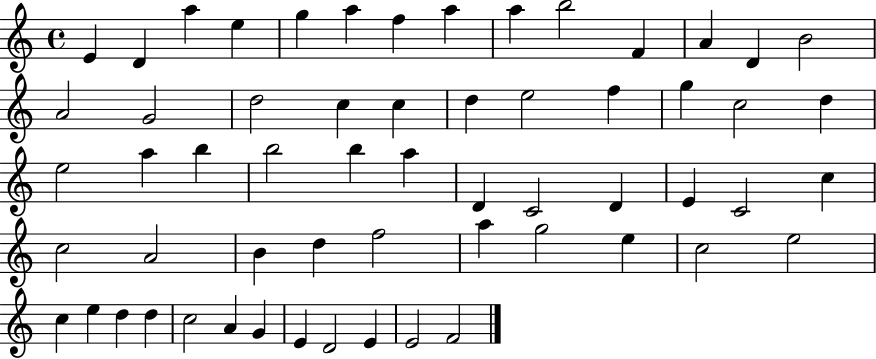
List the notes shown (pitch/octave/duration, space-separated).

E4/q D4/q A5/q E5/q G5/q A5/q F5/q A5/q A5/q B5/h F4/q A4/q D4/q B4/h A4/h G4/h D5/h C5/q C5/q D5/q E5/h F5/q G5/q C5/h D5/q E5/h A5/q B5/q B5/h B5/q A5/q D4/q C4/h D4/q E4/q C4/h C5/q C5/h A4/h B4/q D5/q F5/h A5/q G5/h E5/q C5/h E5/h C5/q E5/q D5/q D5/q C5/h A4/q G4/q E4/q D4/h E4/q E4/h F4/h